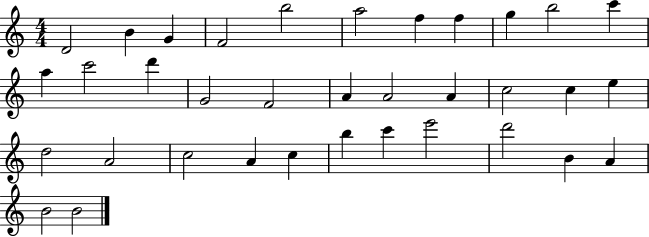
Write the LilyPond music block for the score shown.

{
  \clef treble
  \numericTimeSignature
  \time 4/4
  \key c \major
  d'2 b'4 g'4 | f'2 b''2 | a''2 f''4 f''4 | g''4 b''2 c'''4 | \break a''4 c'''2 d'''4 | g'2 f'2 | a'4 a'2 a'4 | c''2 c''4 e''4 | \break d''2 a'2 | c''2 a'4 c''4 | b''4 c'''4 e'''2 | d'''2 b'4 a'4 | \break b'2 b'2 | \bar "|."
}